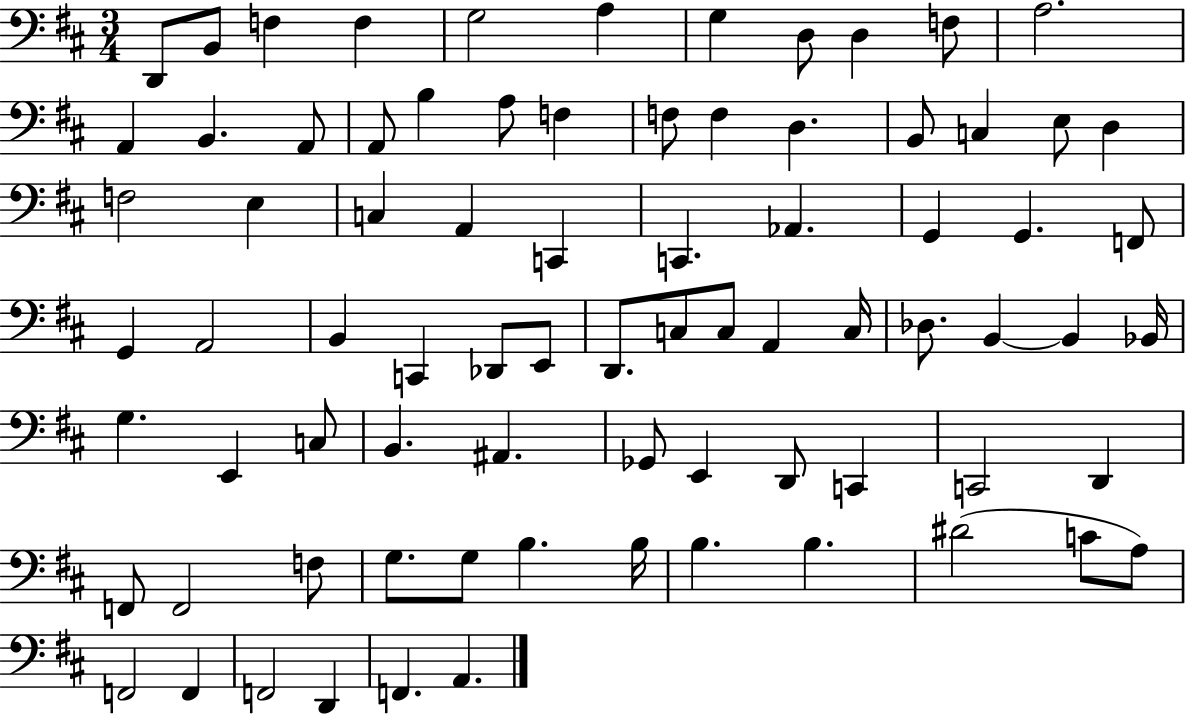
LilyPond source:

{
  \clef bass
  \numericTimeSignature
  \time 3/4
  \key d \major
  d,8 b,8 f4 f4 | g2 a4 | g4 d8 d4 f8 | a2. | \break a,4 b,4. a,8 | a,8 b4 a8 f4 | f8 f4 d4. | b,8 c4 e8 d4 | \break f2 e4 | c4 a,4 c,4 | c,4. aes,4. | g,4 g,4. f,8 | \break g,4 a,2 | b,4 c,4 des,8 e,8 | d,8. c8 c8 a,4 c16 | des8. b,4~ b,4 bes,16 | \break g4. e,4 c8 | b,4. ais,4. | ges,8 e,4 d,8 c,4 | c,2 d,4 | \break f,8 f,2 f8 | g8. g8 b4. b16 | b4. b4. | dis'2( c'8 a8) | \break f,2 f,4 | f,2 d,4 | f,4. a,4. | \bar "|."
}